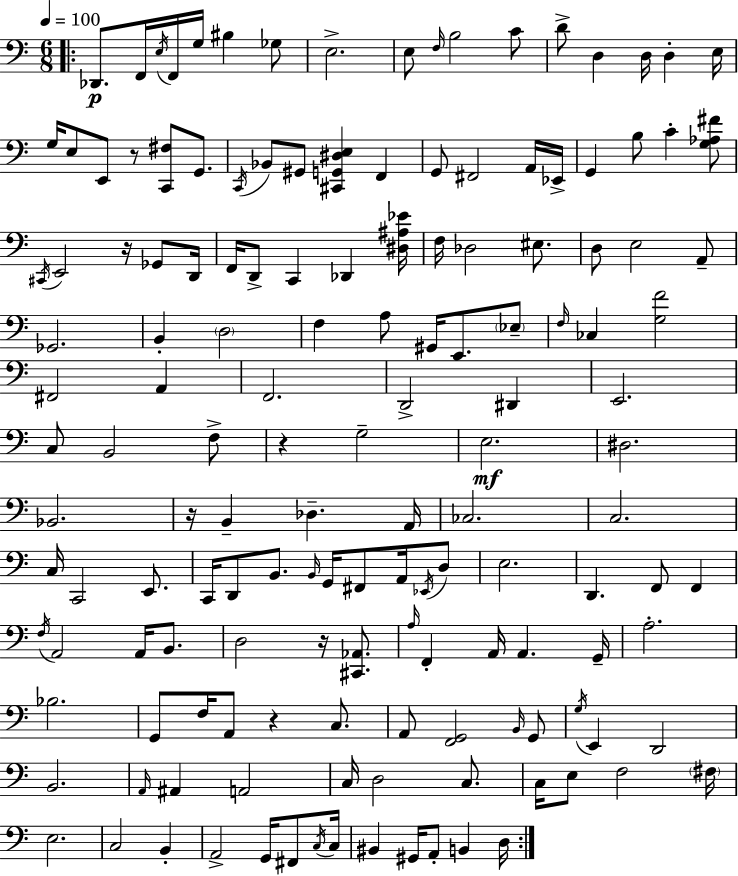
X:1
T:
M:6/8
L:1/8
Q:1/4=100
K:Am clef=bass
|: !p!_D,,3/2 F,,/2 {/E,/2} F,,/2 G,/2 ^B,2 _G, | !accent!E,6 | E, {F,/2} B,4 C | !accent!D D,2 D,/2 .D,2 E,/2 |
G,/2 E, E,, z [C,,^F,] G,,3/2 | {/C,,/2} _B,, ^G,, [^C,,=G,,^D,E,]2 F,,2 | G,, ^F,,4 A,,/2 !accent!_E,,/2 | G,,2 B, .C2 [G,_A,^F] |
{/^C,,/2} E,,4 z/2 _G,, D,,/2 | F,,/2 !accent!D,, C,,2 _D,,2 [^D,^A,_E]/2 | F,/2 _D,4 ^E,3/2 | D, E,4 !tenuto!A,, |
_G,,6 | .B,,2 D,4 | F,2 A, ^G,,/2 E,,3/2 !tenuto!_E, | {F,/2} _C,2 [G,F]4 |
^F,,4 A,,2 | F,,6 | !accent!D,,4 ^D,,2 | E,,6 |
C, B,,4 !accent!F, | z2 !tenuto!G,4 | !mf!E,6 | ^D,6 |
_B,,6 | z/2 !tenuto!B,,2 !tenuto!_D,3 A,,/2 | _C,6 | C,6 |
C,/2 C,,4 E,,3/2 | C,,/2 D,, B,,3/2 {B,,/2} G,,/2 ^F,, A,,/2 {/_E,,/2} D, | E,6 | D,,3 F,, F,,2 |
{/F,/2} A,,4 A,,/2 B,,3/2 | D,4 z/2 [^C,,_A,,]3/2 | {A,/2} .F,,2 A,,/2 A,,3 !tenuto!G,,/2 | .A,6 |
_B,6 | G,, F,/2 A,, z2 C,3/2 | A,, [F,,G,,]4 {B,,/2} G,, | {/G,/2} E,,2 D,,4 |
B,,6 | {A,,/2} ^A,,2 =A,,4 | C,/2 D,4 C,3/2 | C,/2 E, F,4 ^F,/2 |
E,6 | C,4 .B,,2 | !accent!A,,4 G,,/2 ^F,, {/C,/2} C,/2 | ^B,,2 ^G,,/2 .A,, =B,,2 D,/2 :|